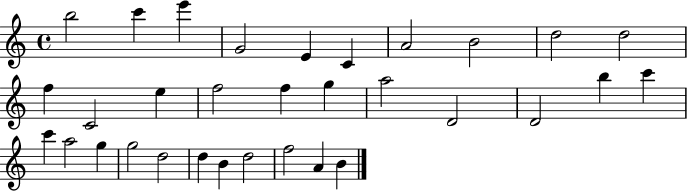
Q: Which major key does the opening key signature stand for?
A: C major